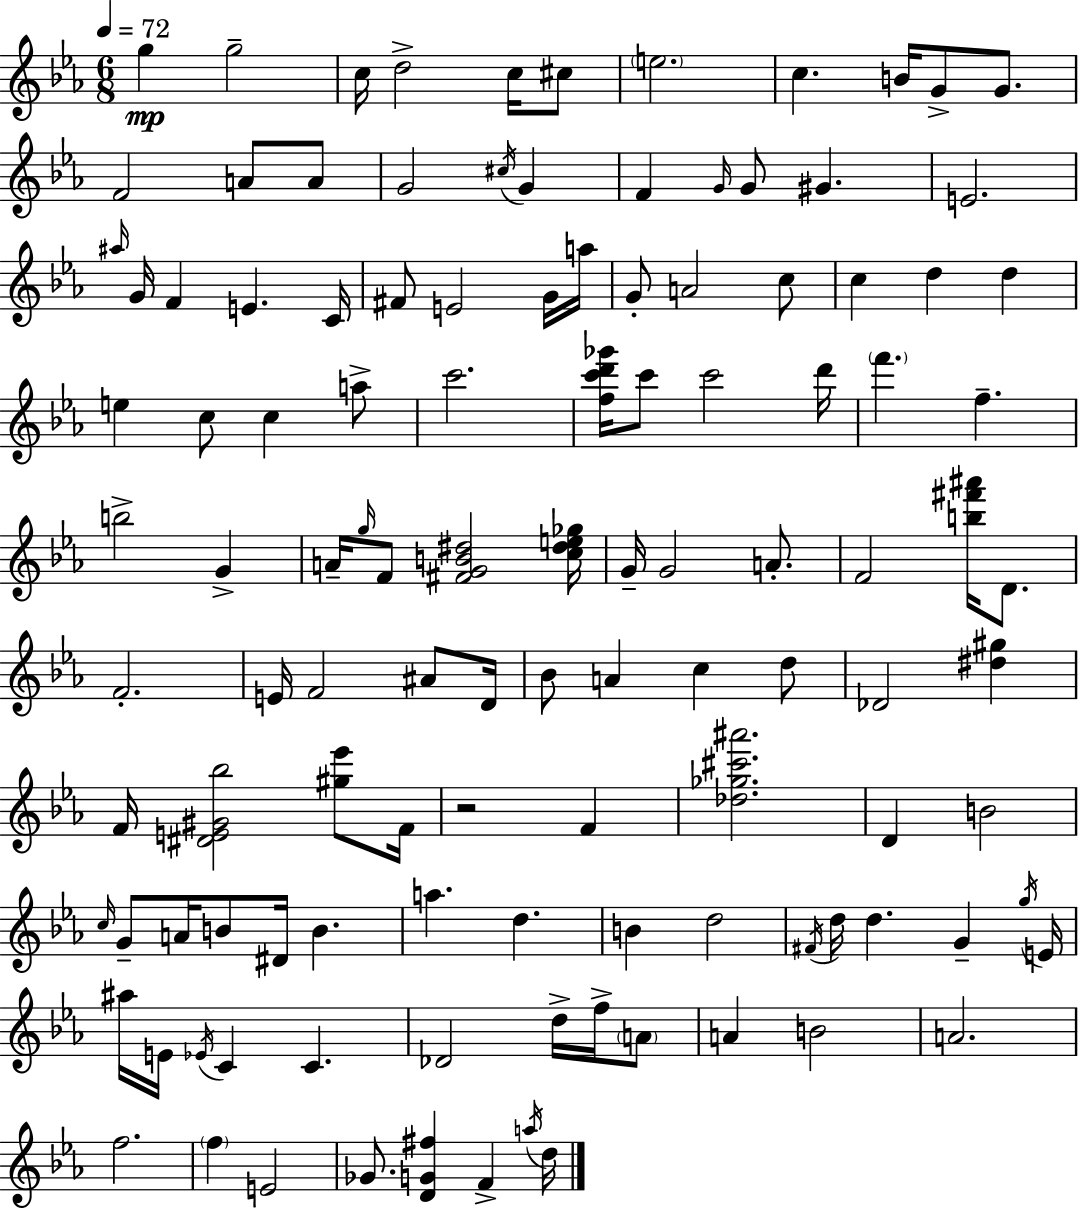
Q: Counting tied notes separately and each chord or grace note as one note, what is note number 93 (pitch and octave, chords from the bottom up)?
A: D5